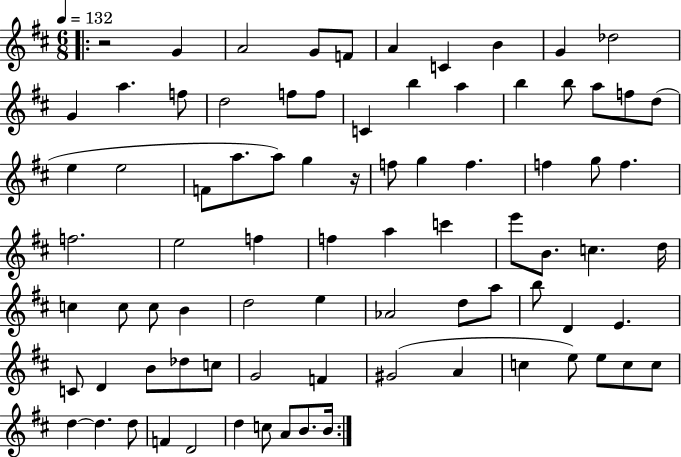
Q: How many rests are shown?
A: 2